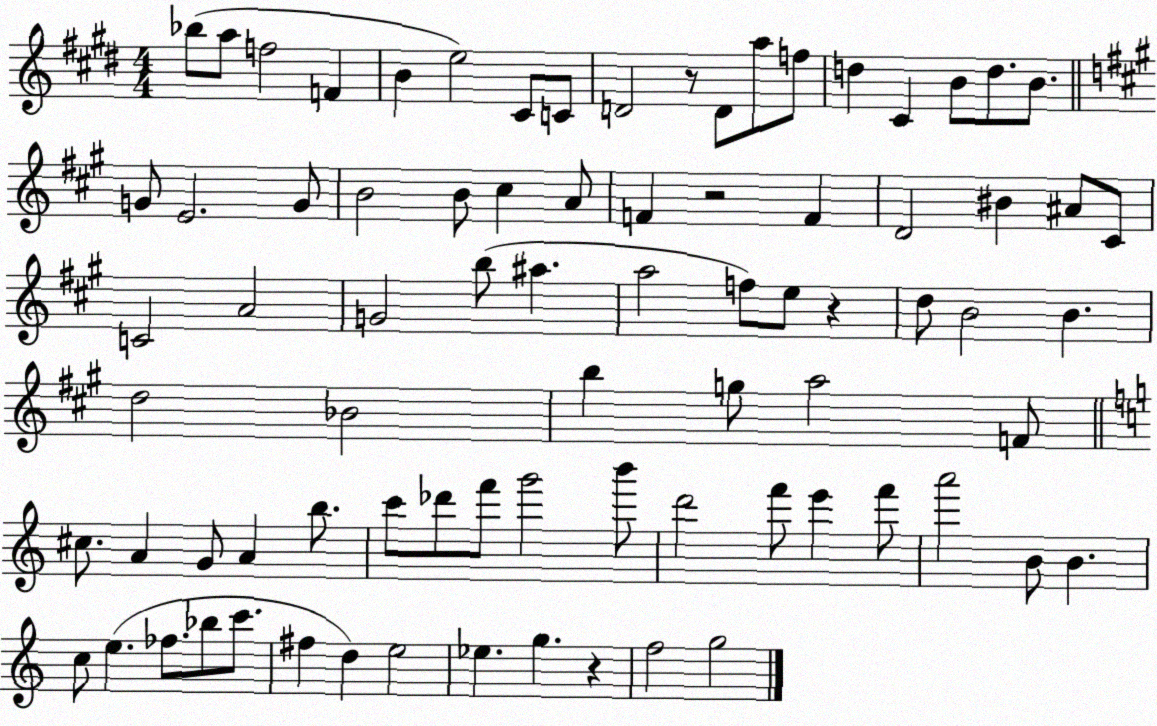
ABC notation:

X:1
T:
M:4/4
L:1/8
K:E
(_b a =f4 =F2 | B2 e4) C =C | =D4 z =D a =f | =d2 C2 B =d3/2 B3/2 ||
K:A
=G E6 =G | B4 B c2 A | =F2 z4 =F2 | D4 ^B2 ^A C |
=C4 A4 | =G4 (b ^a3 | a4 =f) e z2 | d B4 B3 |
d4 _B4 | b2 =g a4 =F ||
K:C
^c3/2 A2 G A2 b3/2 | c' _d' f' g'4 b' | d'4 f' e'2 f' | a'4 B B3 |
c (e3 _f3/2 _b c'3/2 | ^f2 d2) e4 | _e3 g3 z2 | f4 g4 |]